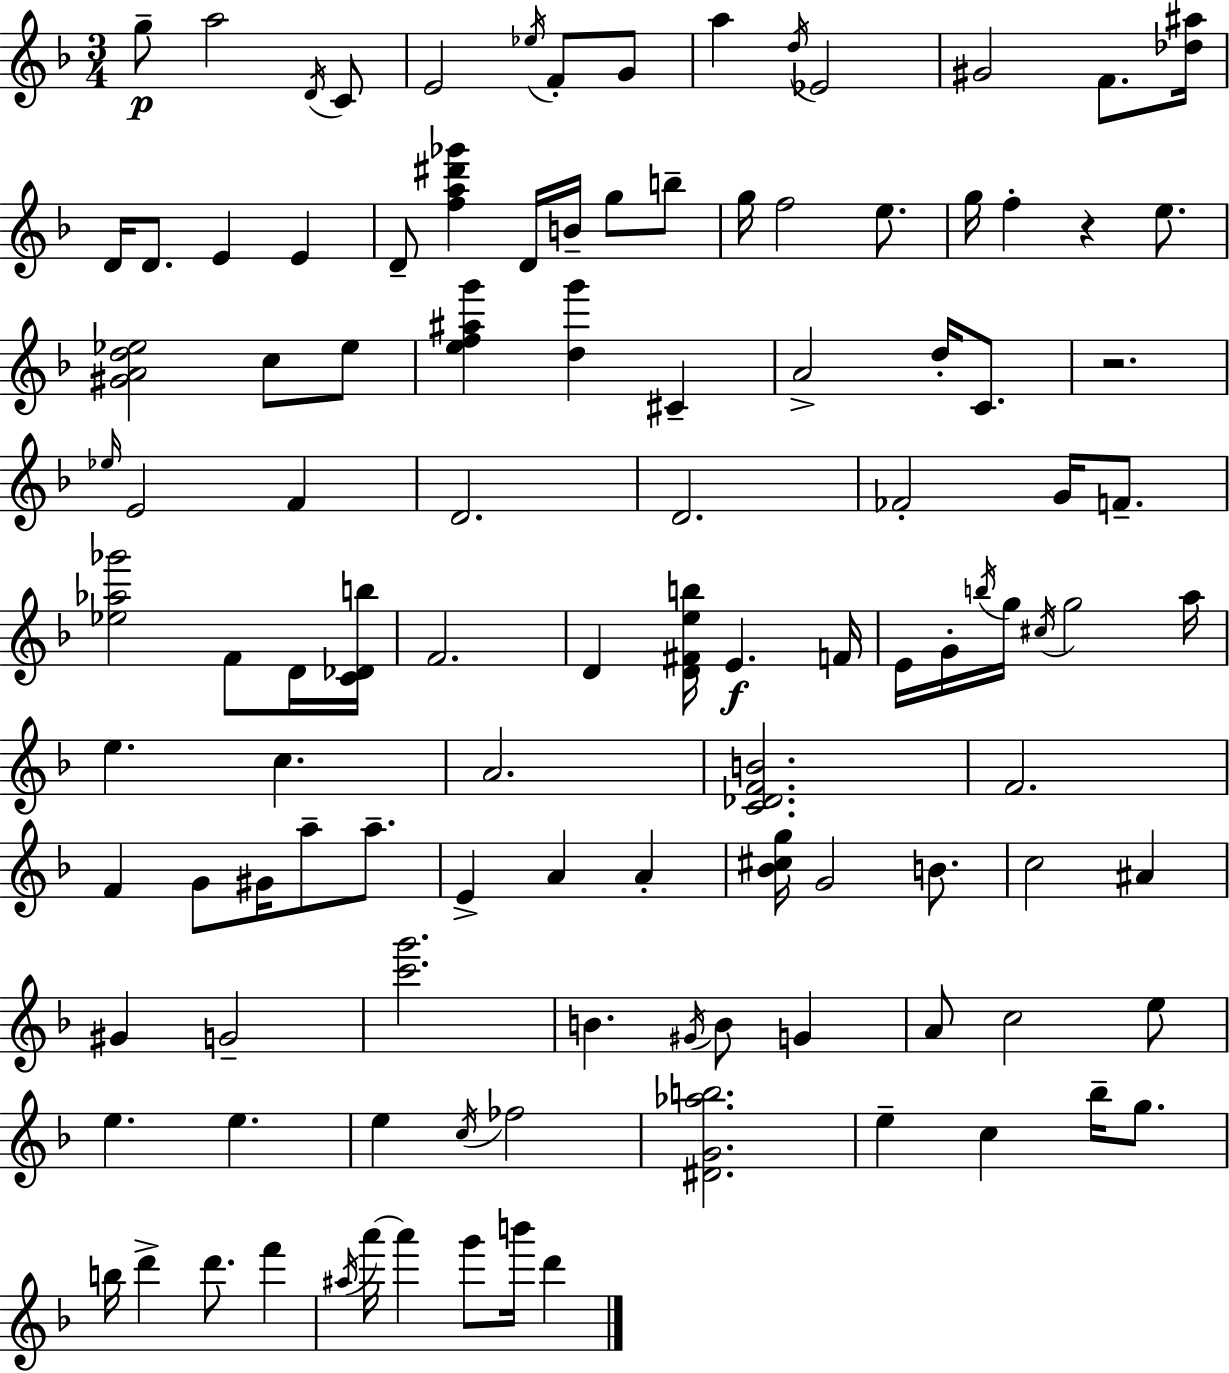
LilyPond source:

{
  \clef treble
  \numericTimeSignature
  \time 3/4
  \key d \minor
  g''8--\p a''2 \acciaccatura { d'16 } c'8 | e'2 \acciaccatura { ees''16 } f'8-. g'8 | a''4 \acciaccatura { d''16 } ees'2 | gis'2 f'8. <des'' ais''>16 | \break d'16 d'8. e'4 e'4 | d'8-- <f'' a'' dis''' ges'''>4 d'16 b'16-- g''8 b''8-- | g''16 f''2 e''8. | g''16 f''4-. r4 e''8. | \break <gis' a' d'' ees''>2 c''8 ees''8 | <e'' f'' ais'' g'''>4 <d'' g'''>4 cis'4-- | a'2-> d''16-. c'8. | r2. | \break \grace { ees''16 } e'2 f'4 | d'2. | d'2. | fes'2-. g'16 f'8.-- | \break <ees'' aes'' ges'''>2 f'8 d'16 <c' des' b''>16 | f'2. | d'4 <d' fis' e'' b''>16 e'4.\f f'16 | e'16 g'16-. \acciaccatura { b''16 } g''16 \acciaccatura { cis''16 } g''2 a''16 | \break e''4. c''4. | a'2. | <c' des' f' b'>2. | f'2. | \break f'4 g'8 gis'16 a''8-- a''8.-- | e'4-> a'4 a'4-. | <bes' cis'' g''>16 g'2 b'8. | c''2 ais'4 | \break gis'4 g'2-- | <c''' g'''>2. | b'4. \acciaccatura { gis'16 } b'8 g'4 | a'8 c''2 e''8 | \break e''4. e''4. | e''4 \acciaccatura { c''16 } fes''2 | <dis' g' aes'' b''>2. | e''4-- c''4 bes''16-- g''8. | \break b''16 d'''4-> d'''8. f'''4 | \acciaccatura { ais''16 } a'''16~ a'''4 g'''8 b'''16 d'''4 | \bar "|."
}